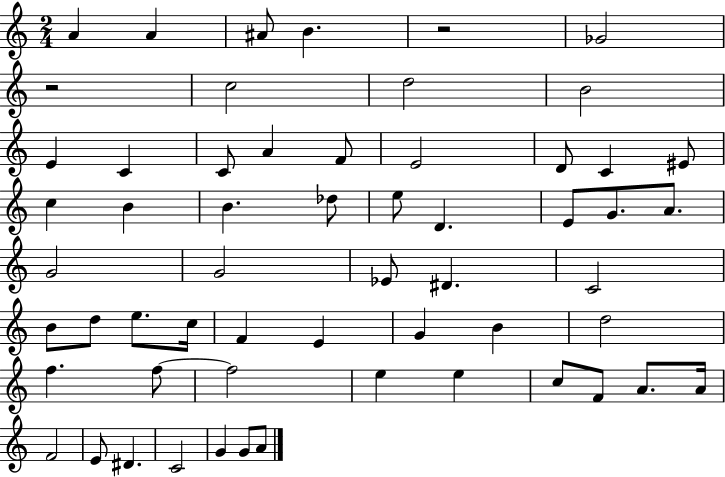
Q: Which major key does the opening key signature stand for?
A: C major